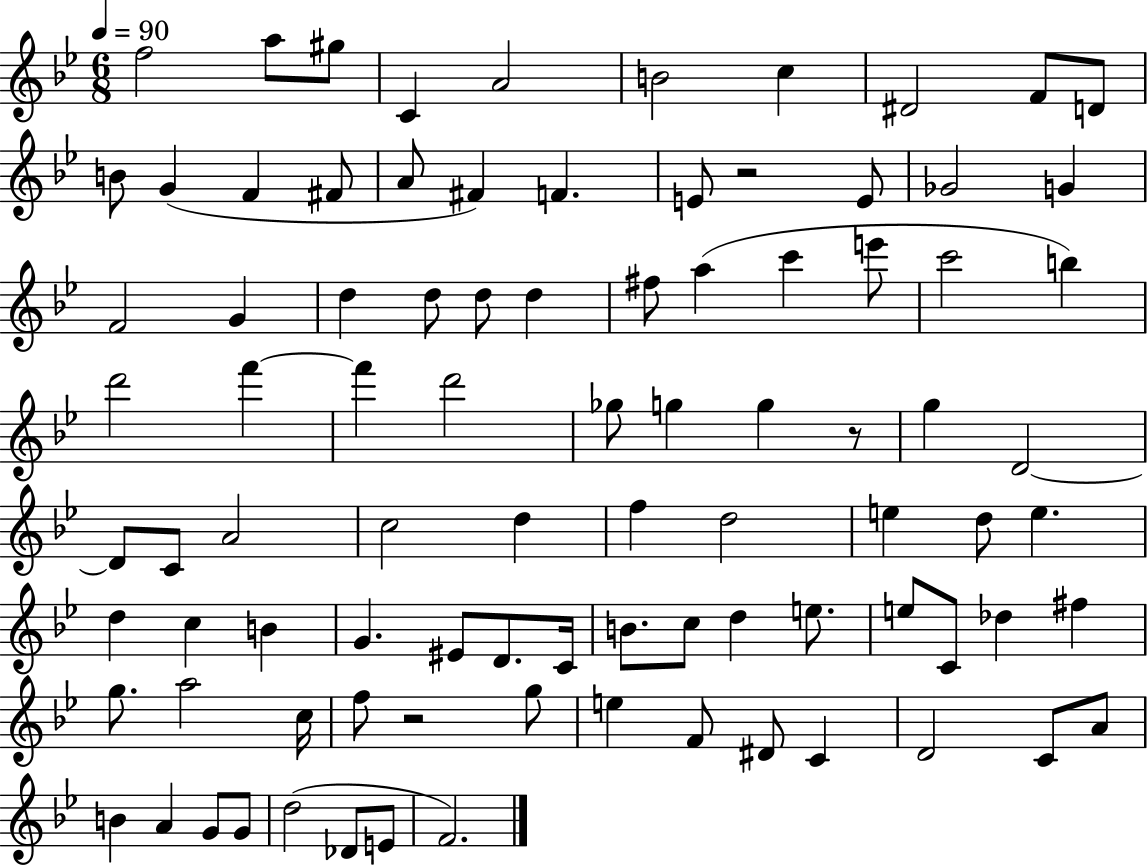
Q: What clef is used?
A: treble